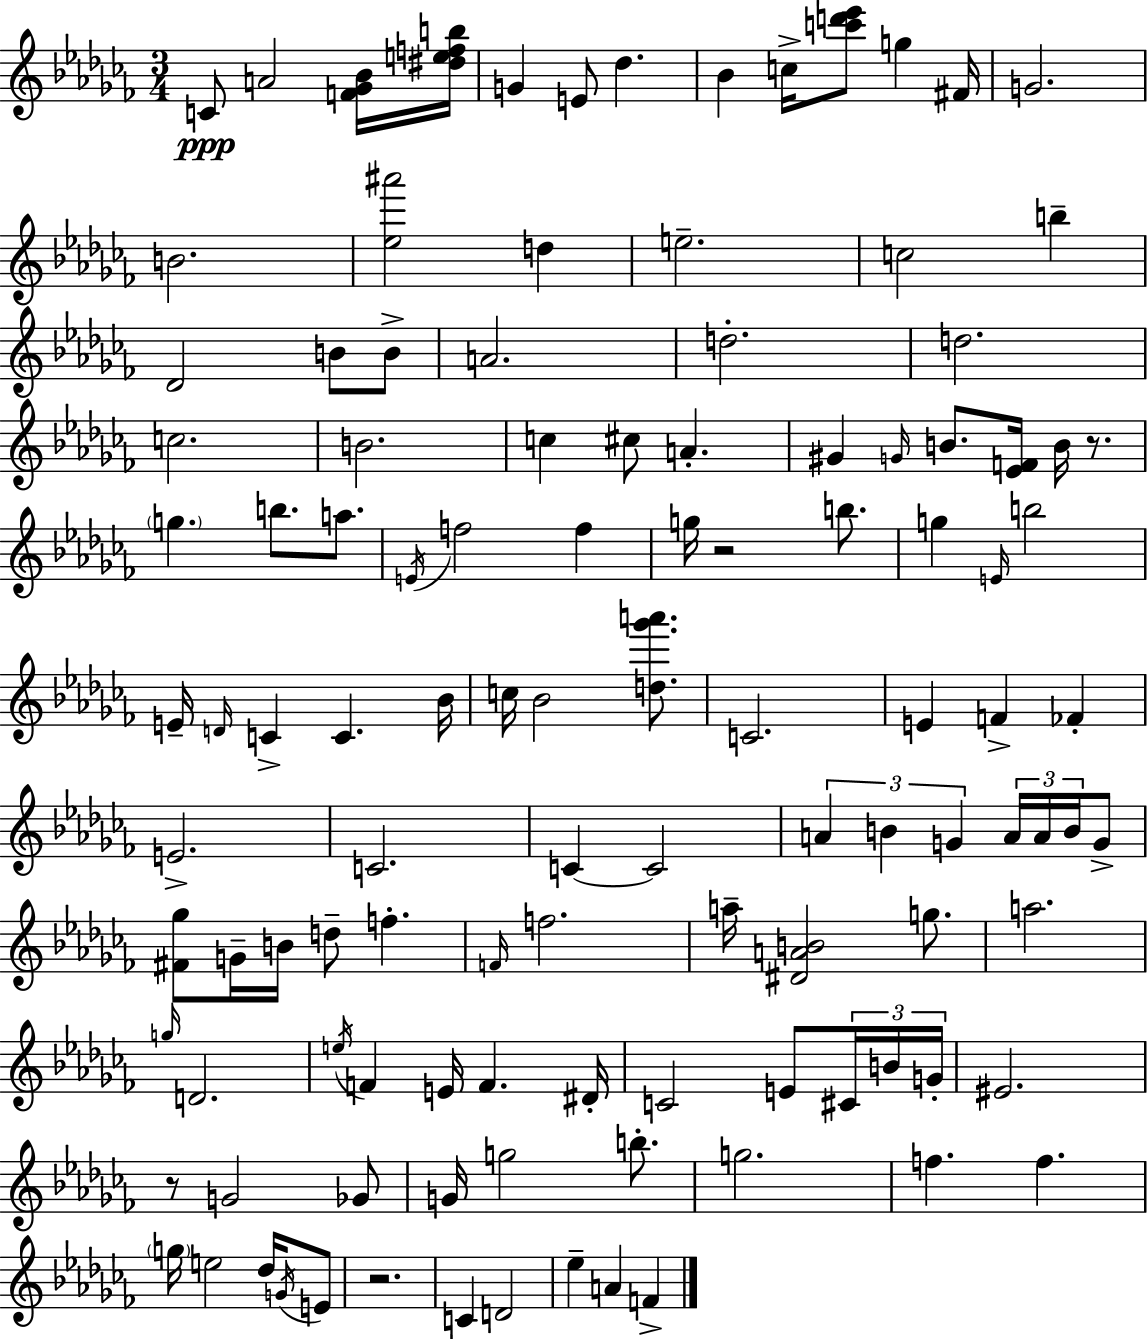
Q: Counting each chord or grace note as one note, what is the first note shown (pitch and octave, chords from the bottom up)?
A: C4